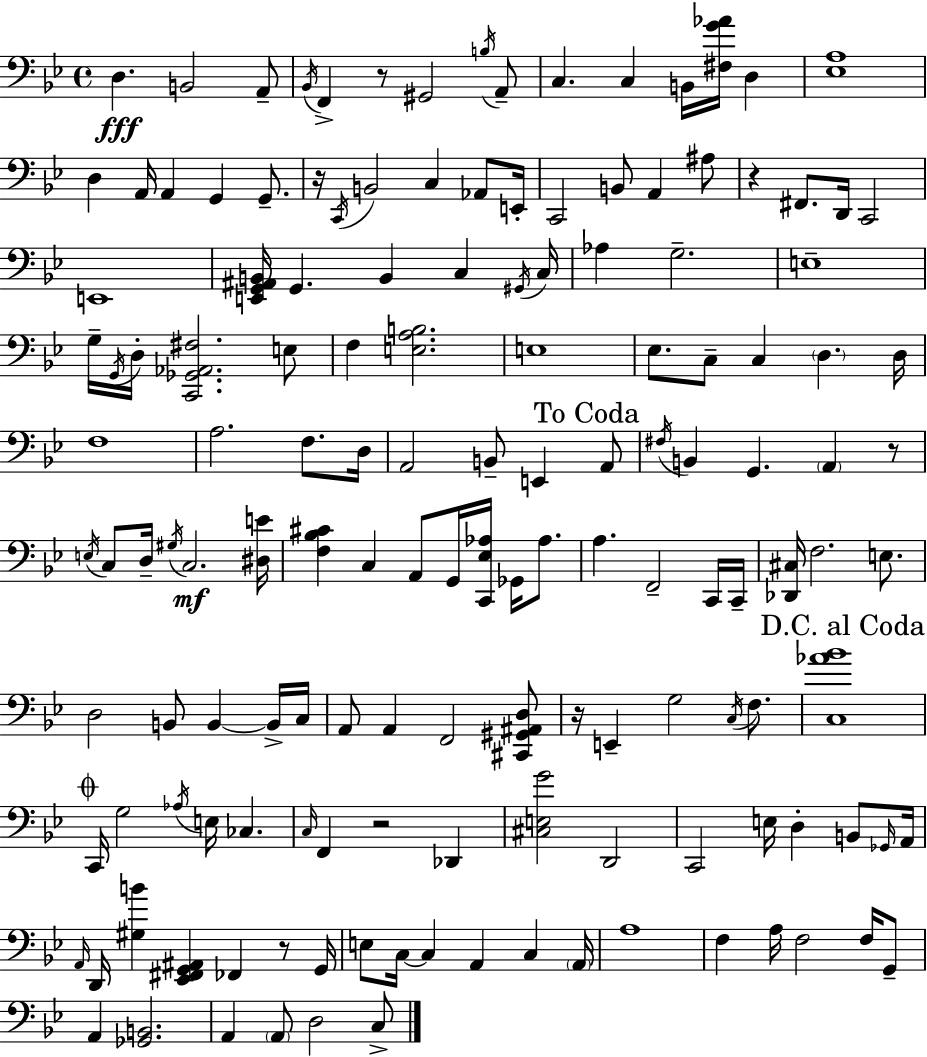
{
  \clef bass
  \time 4/4
  \defaultTimeSignature
  \key g \minor
  d4.\fff b,2 a,8-- | \acciaccatura { bes,16 } f,4-> r8 gis,2 \acciaccatura { b16 } a,8-- | c4. c4 b,16 <fis g' aes'>16 d4 | <ees a>1 | \break d4 a,16 a,4 g,4 g,8.-- | r16 \acciaccatura { c,16 } b,2 c4 aes,8 e,16-. | c,2 b,8 a,4 ais8 | r4 fis,8. d,16 c,2 | \break e,1 | <e, g, ais, b,>16 g,4. b,4 c4 \acciaccatura { gis,16 } c16 | aes4 g2.-- | e1-- | \break g16-- \acciaccatura { g,16 } d16-. <c, ges, aes, fis>2. e8 | f4 <e a b>2. | e1 | ees8. c8-- c4 \parenthesize d4. d16 | \break f1 | a2. f8. d16 | a,2 b,8-- e,4 a,8 | \once \override Score.RehearsalMark.break-visibility = #begin-of-line-invisible \once \override Score.RehearsalMark.self-alignment-X = #RIGHT \mark "To Coda" \acciaccatura { fis16 } b,4 g,4. \parenthesize a,4 r8 | \break \acciaccatura { e16 } c8 d16-- \acciaccatura { gis16 }\mf c2. <dis e'>16 | <f bes cis'>4 c4 a,8 g,16 <c, ees aes>16 ges,16 aes8. | a4. f,2-- c,16 c,16-- | <des, cis>16 f2. e8. | \break d2 b,8 b,4~ b,16-> c16 | a,8 a,4 f,2 <cis, gis, ais, d>8 | r16 e,4-- g2 \acciaccatura { c16 } f8. | <c aes' bes'>1 | \break \once \override Score.RehearsalMark.break-visibility = #begin-of-line-invisible \once \override Score.RehearsalMark.self-alignment-X = #RIGHT \mark "D.C. al Coda" <>^\markup { \musicglyph "scripts.coda" } c,16 g2 \acciaccatura { aes16 } e16 ces4. | \grace { c16 } f,4 r2 des,4 | <cis e g'>2 d,2 | c,2 e16 d4-. b,8 \grace { ges,16 } a,16 | \break \grace { a,16 } d,16 <gis b'>4 <ees, fis, g, ais,>4 fes,4 r8 g,16 | e8 c16~ c4 a,4 c4 \parenthesize a,16 | a1 | f4 a16 f2 f16 g,8-- | \break a,4 <ges, b,>2. | a,4 \parenthesize a,8 d2 c8-> | \bar "|."
}